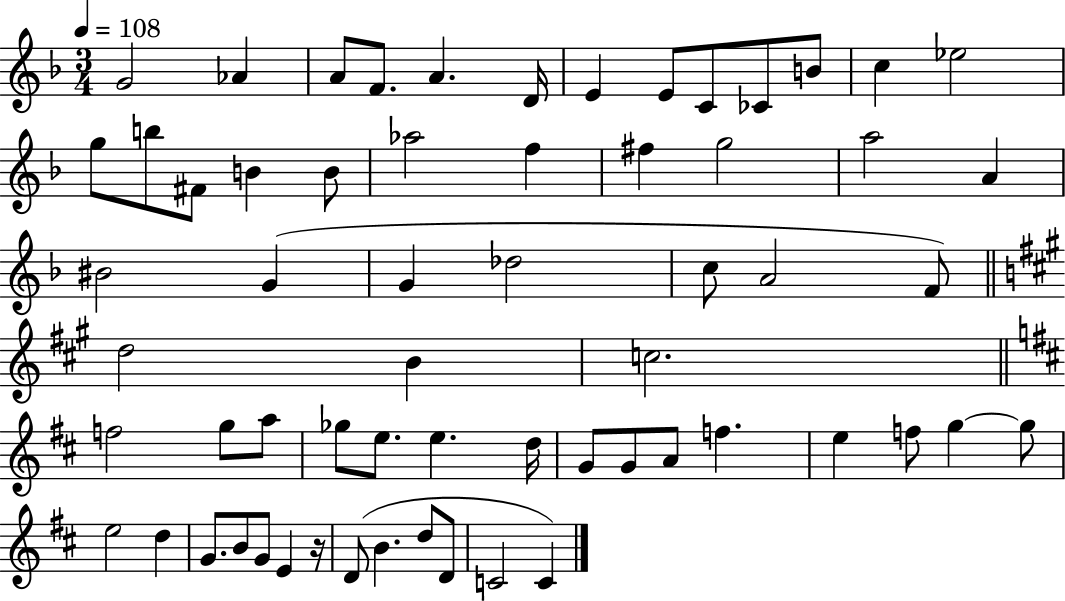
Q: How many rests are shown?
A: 1